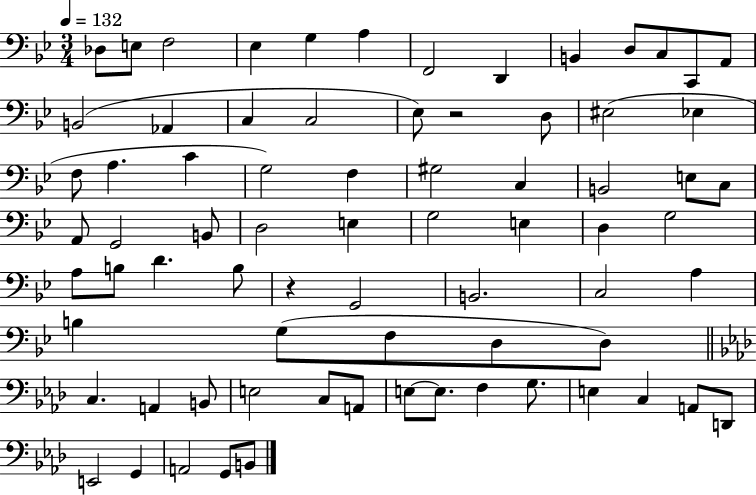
{
  \clef bass
  \numericTimeSignature
  \time 3/4
  \key bes \major
  \tempo 4 = 132
  des8 e8 f2 | ees4 g4 a4 | f,2 d,4 | b,4 d8 c8 c,8 a,8 | \break b,2( aes,4 | c4 c2 | ees8) r2 d8 | eis2( ees4 | \break f8 a4. c'4 | g2) f4 | gis2 c4 | b,2 e8 c8 | \break a,8 g,2 b,8 | d2 e4 | g2 e4 | d4 g2 | \break a8 b8 d'4. b8 | r4 g,2 | b,2. | c2 a4 | \break b4 g8( f8 d8 d8) | \bar "||" \break \key f \minor c4. a,4 b,8 | e2 c8 a,8 | e8~ e8. f4 g8. | e4 c4 a,8 d,8 | \break e,2 g,4 | a,2 g,8 b,8 | \bar "|."
}